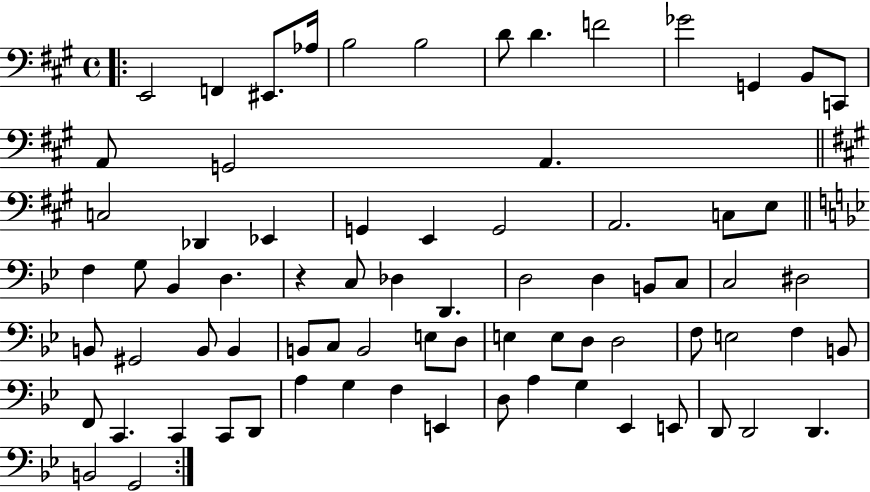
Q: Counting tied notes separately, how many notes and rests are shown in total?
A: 75